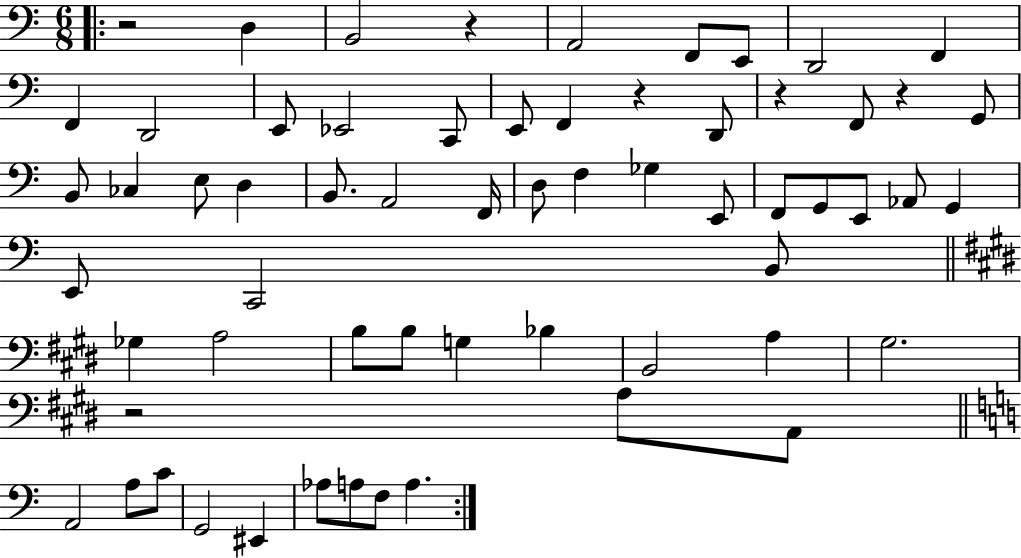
R/h D3/q B2/h R/q A2/h F2/e E2/e D2/h F2/q F2/q D2/h E2/e Eb2/h C2/e E2/e F2/q R/q D2/e R/q F2/e R/q G2/e B2/e Cb3/q E3/e D3/q B2/e. A2/h F2/s D3/e F3/q Gb3/q E2/e F2/e G2/e E2/e Ab2/e G2/q E2/e C2/h B2/e Gb3/q A3/h B3/e B3/e G3/q Bb3/q B2/h A3/q G#3/h. R/h A3/e A2/e A2/h A3/e C4/e G2/h E#2/q Ab3/e A3/e F3/e A3/q.